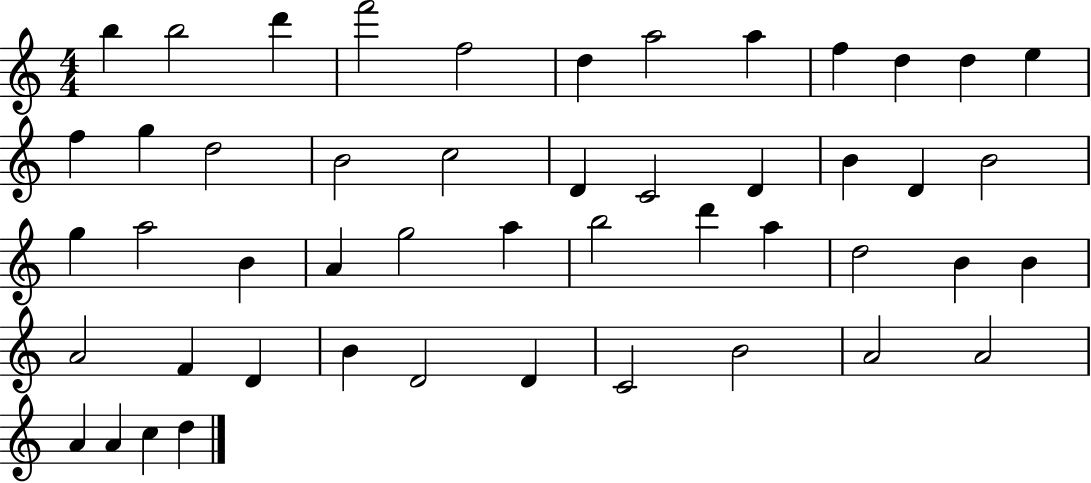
B5/q B5/h D6/q F6/h F5/h D5/q A5/h A5/q F5/q D5/q D5/q E5/q F5/q G5/q D5/h B4/h C5/h D4/q C4/h D4/q B4/q D4/q B4/h G5/q A5/h B4/q A4/q G5/h A5/q B5/h D6/q A5/q D5/h B4/q B4/q A4/h F4/q D4/q B4/q D4/h D4/q C4/h B4/h A4/h A4/h A4/q A4/q C5/q D5/q